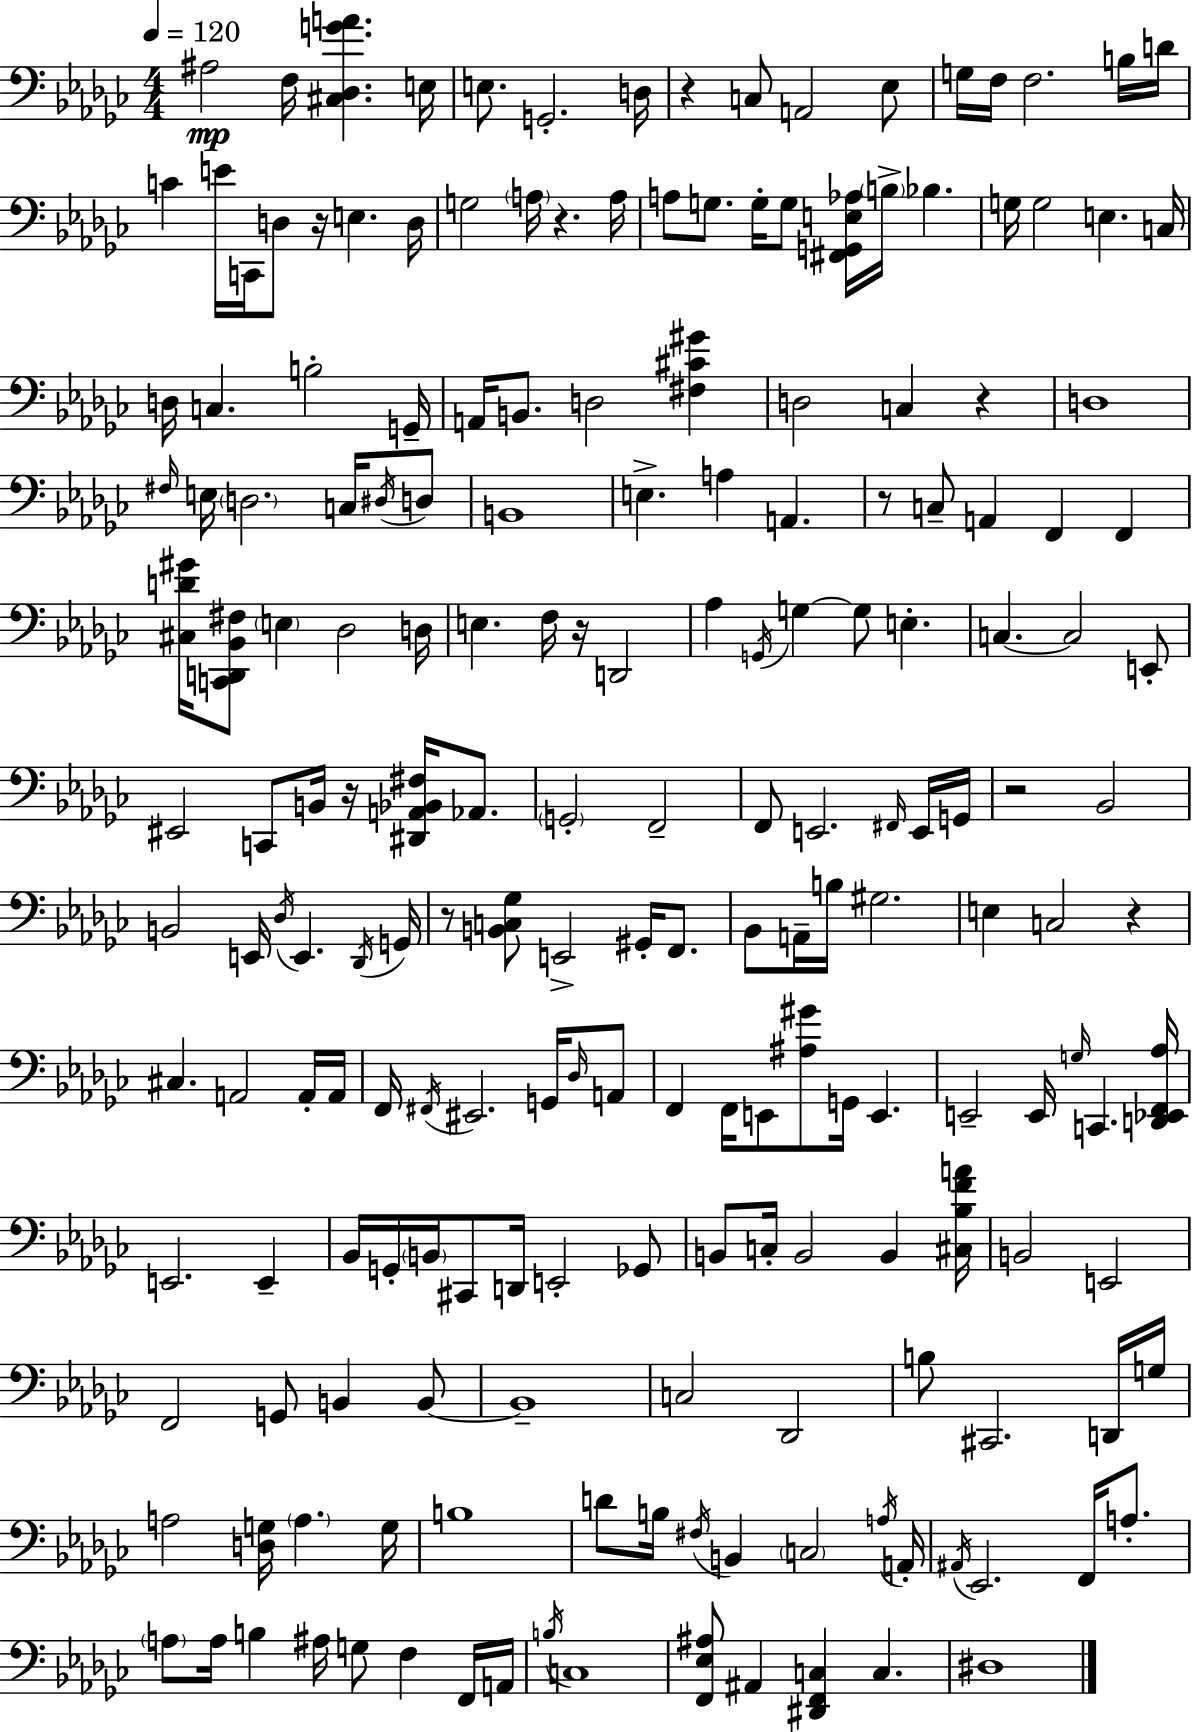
X:1
T:
M:4/4
L:1/8
Q:1/4=120
K:Ebm clef=bass
!mp!^A,4 F,/2 [^C,D,=G=A]3 =E,/2 | =E,3/2 .=G,,6 =D,/2 | z2 =C, =A,,4 E, | =G,/2 F,/2 F,6 =B,/2 =D/2 |
=C2 =E/2 =C,,/2 =D, z/2 =E,3 =D,/2 | =G,4 =A,/2 z3 =A,/2 | =A, =G,3/2 .=G,/2 =G, [^F,,=G,,=E,_A,]/2 !accent!=B,/2 _B,3 | =G,/2 =G,4 =E,3 =C,/2 |
=D,/2 =C,3 .=B,4 !tenuto!=G,,/2 | =A,,/2 =B,,3/2 =D,4 [^F,^C^G]2 | =D,4 =C,2 z2 | =D,8 |
{^F,/2} =E,/2 =D,6 =C,/2 {/^D,/2} =D, | =B,,8 | !accent!=E,3 =A,2 =A,,3 | z !tenuto!=C, =A,,2 F,,2 F,,2 |
[^C,=D^G]/2 [=C,,=D,,B,,^F,] =E,2 _D,4 =D,/2 | =E,3 F,/2 z/2 =D,,4 | A,2 {/=G,,/2} =G,2- =G, .=E,3 | =C,3- =C,4 .=E,, |
^E,,4 =C,, =B,,/2 z/2 [^D,,=A,,_B,,^F,]/2 _A,,3/2 | .=G,,4 !tenuto!F,,4 | F,, =E,,6 {^F,,/2} =E,,/2 =G,,/2 | z4 B,,4 |
=B,,4 =E,,/2 {/D,/2} =E,,3 {/D,,/2} =G,,/2 | z [=B,,=C,G,] !accent!=E,,4 .^G,,/2 F,,3/2 | B,, !tenuto!=A,,/2 =B,/2 ^G,6 | =E,2 =C,4 z2 |
^C,3 =A,,4 .=A,,/2 =A,,/2 | F,,/2 {/^F,,/2} ^E,,6 =G,,/2 {D,/2} =A,, | F,,2 F,,/2 =E,, [^A,^G] =G,,/2 =E,,3 | !tenuto!=E,,4 =E,,/2 {=G,/2} =C,,3 [=D,,_E,,F,,A,]/2 |
=E,,6 !tenuto!=E,,2 | B,,/2 .=G,,/2 =B,,/2 ^C,, =D,,/2 .=E,,4 _G,, | =B,, .=C,/2 =B,,4 =B,,2 [^C,_B,F=A]/2 | =B,,4 =E,,4 |
F,,4 =G,, =B,,2 =B,,- | !tenuto!=B,,8 | =C,4 D,,4 | =B, ^C,,6 =D,,/2 =G,/2 |
=A,4 [=D,=G,]/2 =A,3 =G,/2 | =B,8 | =D =B,/2 {/^F,/2} =B,,2 =C,4 {/=A,/2} .=A,,/2 | {/^A,,/2} E,,6 F,,/2 .=A,3/2 |
=A, =A,/2 =B,2 ^A,/2 =G, F,2 F,,/2 =A,,/2 | {/=B,/2} =C,8 | [F,,E,^A,] ^A,,2 [^D,,F,,=C,]2 =C,3 | ^D,8 |]